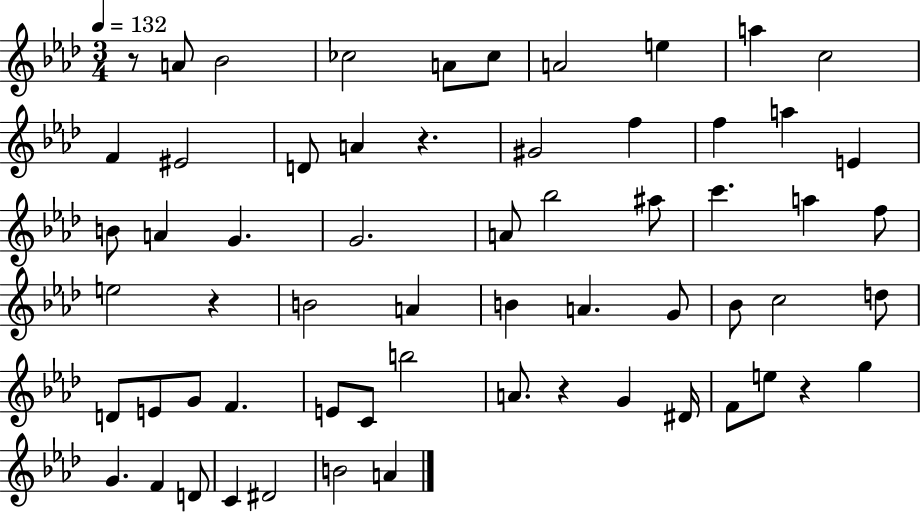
{
  \clef treble
  \numericTimeSignature
  \time 3/4
  \key aes \major
  \tempo 4 = 132
  r8 a'8 bes'2 | ces''2 a'8 ces''8 | a'2 e''4 | a''4 c''2 | \break f'4 eis'2 | d'8 a'4 r4. | gis'2 f''4 | f''4 a''4 e'4 | \break b'8 a'4 g'4. | g'2. | a'8 bes''2 ais''8 | c'''4. a''4 f''8 | \break e''2 r4 | b'2 a'4 | b'4 a'4. g'8 | bes'8 c''2 d''8 | \break d'8 e'8 g'8 f'4. | e'8 c'8 b''2 | a'8. r4 g'4 dis'16 | f'8 e''8 r4 g''4 | \break g'4. f'4 d'8 | c'4 dis'2 | b'2 a'4 | \bar "|."
}